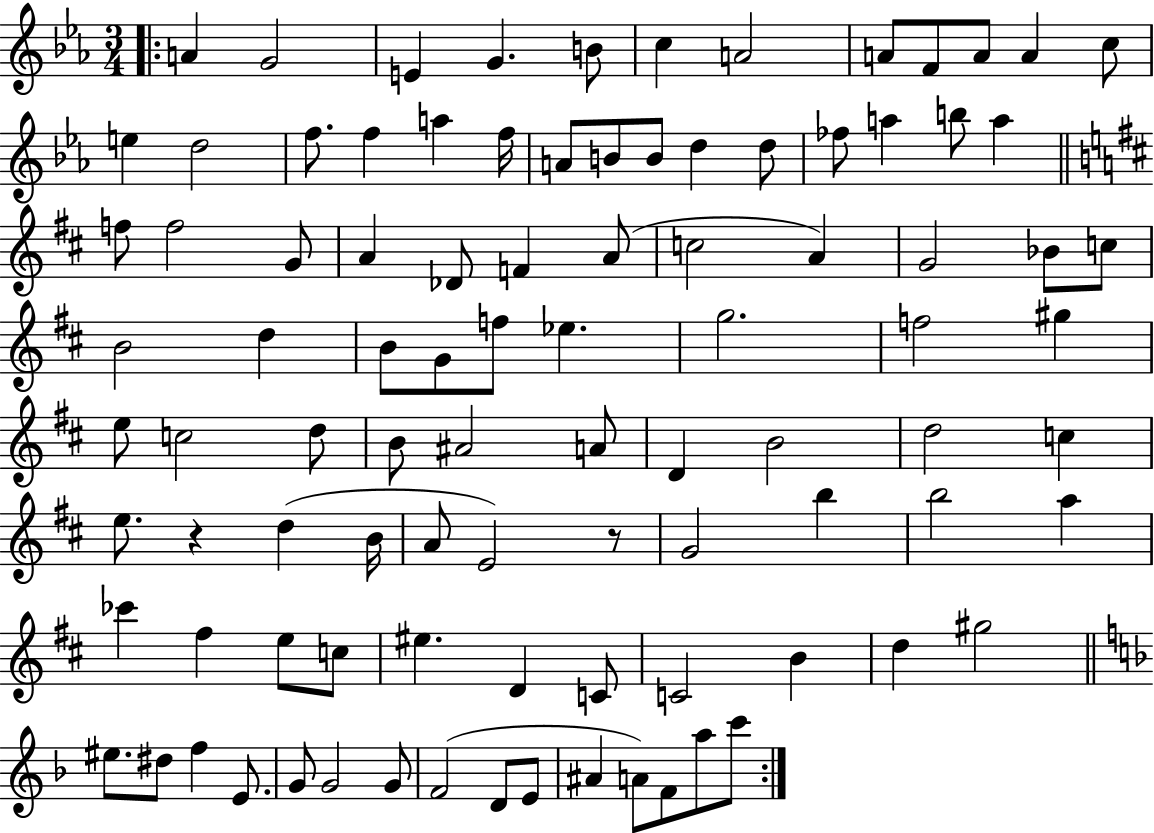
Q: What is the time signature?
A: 3/4